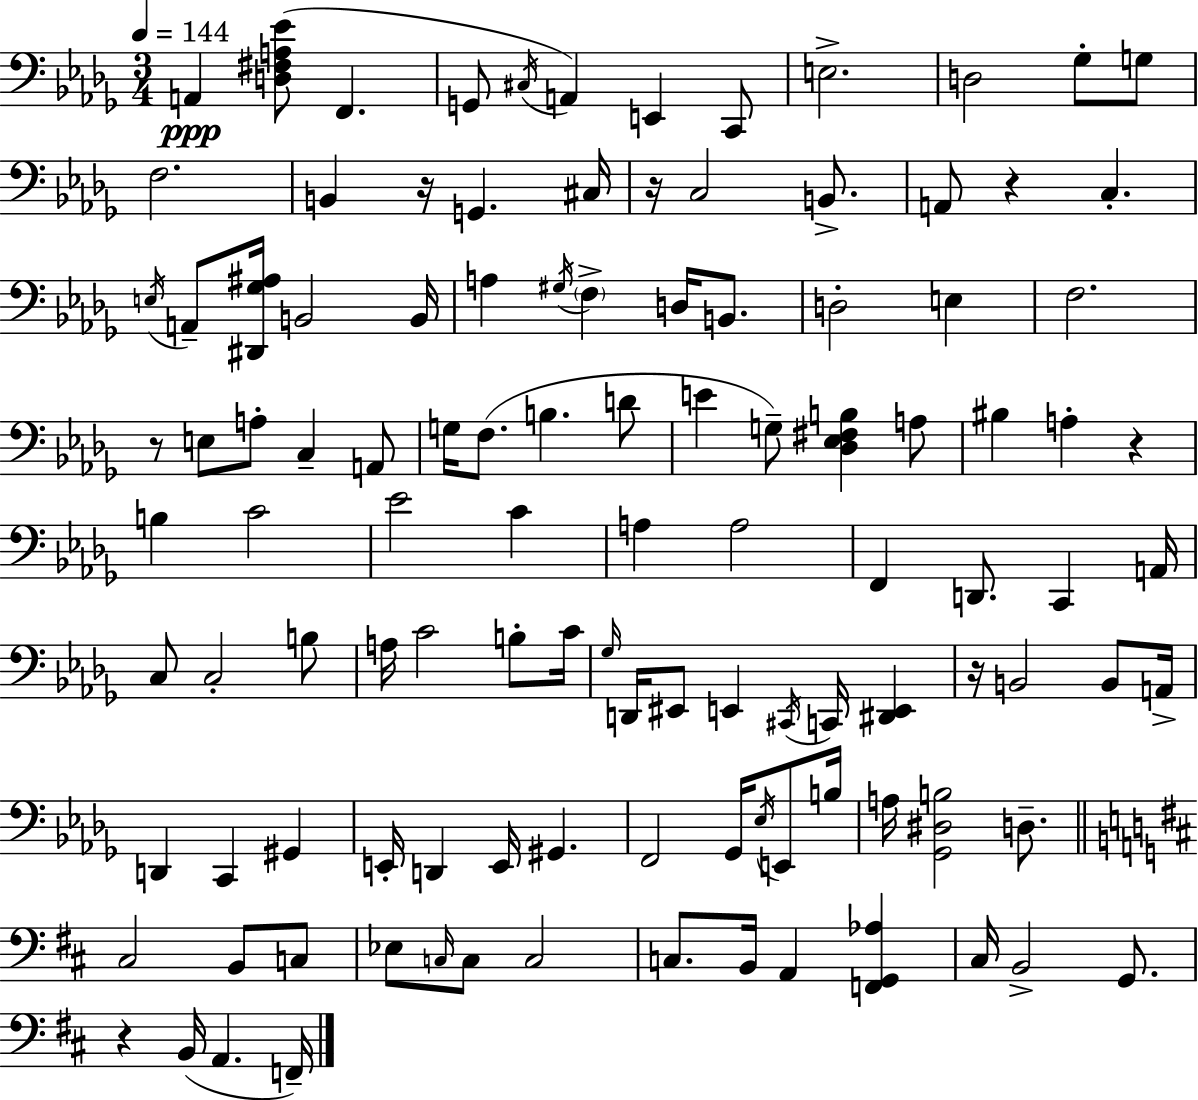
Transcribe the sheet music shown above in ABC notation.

X:1
T:
M:3/4
L:1/8
Q:1/4=144
K:Bbm clef=bass
!ppp!=A,,2 ([=D,^F,=A,E] =F,,3 | =G,, {/^C,/2} =A,,2) =E,,2 =C,, | !accent!=E,6 | =D,4 .G, =G, |
F,6 | =B,,2 z/2 =G,,3 ^C,/2 | z/2 C,4 !accent!=B,,3/2 | =A,, z2 .C,3 |
{/=E,/2} !tenuto!=A,, [^D,,G,^A,]/2 =B,,4 =B,,/2 | =A,2 {/^G,/2} !accent!F,2 =D,/2 =B,,3/2 | .=D,4 =E,2 | F,6 |
z =E, .=A, !tenuto!C,2 =A,, | =G,/2 (F,3/2 =B,3 =D | =E2 !tenuto!=G,) [D,_E,^F,=B,]2 =A, | ^B,2 .=A,2 z2 |
=B,2 C4 | E4 C2 | =A,2 =A,4 | F,,2 =D,,3/2 C,,2 =A,,/2 |
C, .C,4 =B, | =A,/2 C4 .=B, C/2 | {G,/2} =D,,/2 ^E,, =E,,2 {/^C,,/2} =C,,/2 [^D,,=E,,]2 | z/2 =B,,4 =B,, !accent!=A,,/2 |
=D,,2 C,,2 ^G,,2 | .=E,,/2 =D,,2 =E,,/2 ^G,,3 | F,,4 G,,/2 {/E,/2} =E,, =B,/2 | =A,/2 [G,,^D,=B,]4 !tenuto!=D,3/2 ||
K:Bm clef=bass
C,4 B,, =C, | _E, {=C,/2} =C, =C,4 | =C,3/2 B,,/2 A,,2 [=F,,G,,_A,]2 | C,/2 !accent!B,,4 G,,3/2 |
z2 (B,,/2 A,,3 !tenuto!=F,,/2) |]